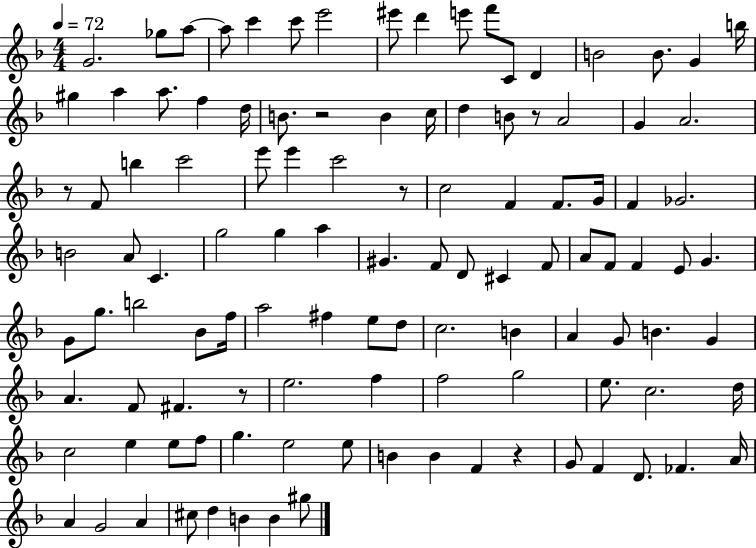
G4/h. Gb5/e A5/e A5/e C6/q C6/e E6/h E#6/e D6/q E6/e F6/e C4/e D4/q B4/h B4/e. G4/q B5/s G#5/q A5/q A5/e. F5/q D5/s B4/e. R/h B4/q C5/s D5/q B4/e R/e A4/h G4/q A4/h. R/e F4/e B5/q C6/h E6/e E6/q C6/h R/e C5/h F4/q F4/e. G4/s F4/q Gb4/h. B4/h A4/e C4/q. G5/h G5/q A5/q G#4/q. F4/e D4/e C#4/q F4/e A4/e F4/e F4/q E4/e G4/q. G4/e G5/e. B5/h Bb4/e F5/s A5/h F#5/q E5/e D5/e C5/h. B4/q A4/q G4/e B4/q. G4/q A4/q. F4/e F#4/q. R/e E5/h. F5/q F5/h G5/h E5/e. C5/h. D5/s C5/h E5/q E5/e F5/e G5/q. E5/h E5/e B4/q B4/q F4/q R/q G4/e F4/q D4/e. Fb4/q. A4/s A4/q G4/h A4/q C#5/e D5/q B4/q B4/q G#5/e